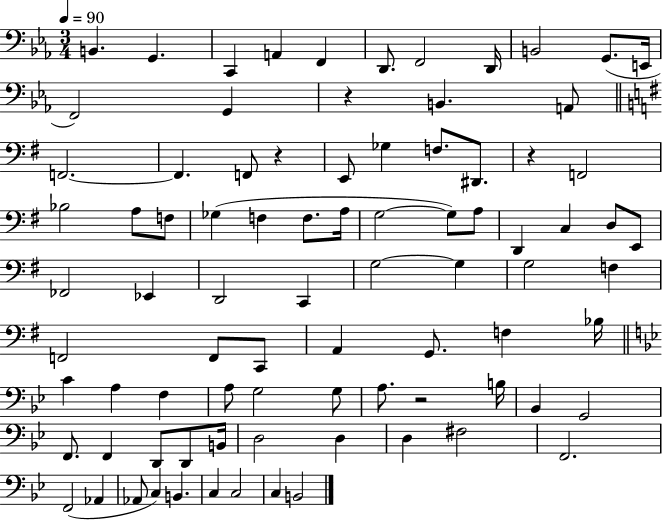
B2/q. G2/q. C2/q A2/q F2/q D2/e. F2/h D2/s B2/h G2/e. E2/s F2/h G2/q R/q B2/q. A2/e F2/h. F2/q. F2/e R/q E2/e Gb3/q F3/e. D#2/e. R/q F2/h Bb3/h A3/e F3/e Gb3/q F3/q F3/e. A3/s G3/h G3/e A3/e D2/q C3/q D3/e E2/e Fb2/h Eb2/q D2/h C2/q G3/h G3/q G3/h F3/q F2/h F2/e C2/e A2/q G2/e. F3/q Bb3/s C4/q A3/q F3/q A3/e G3/h G3/e A3/e. R/h B3/s Bb2/q G2/h F2/e. F2/q D2/e D2/e B2/s D3/h D3/q D3/q F#3/h F2/h. F2/h Ab2/q Ab2/e C3/q B2/q. C3/q C3/h C3/q B2/h